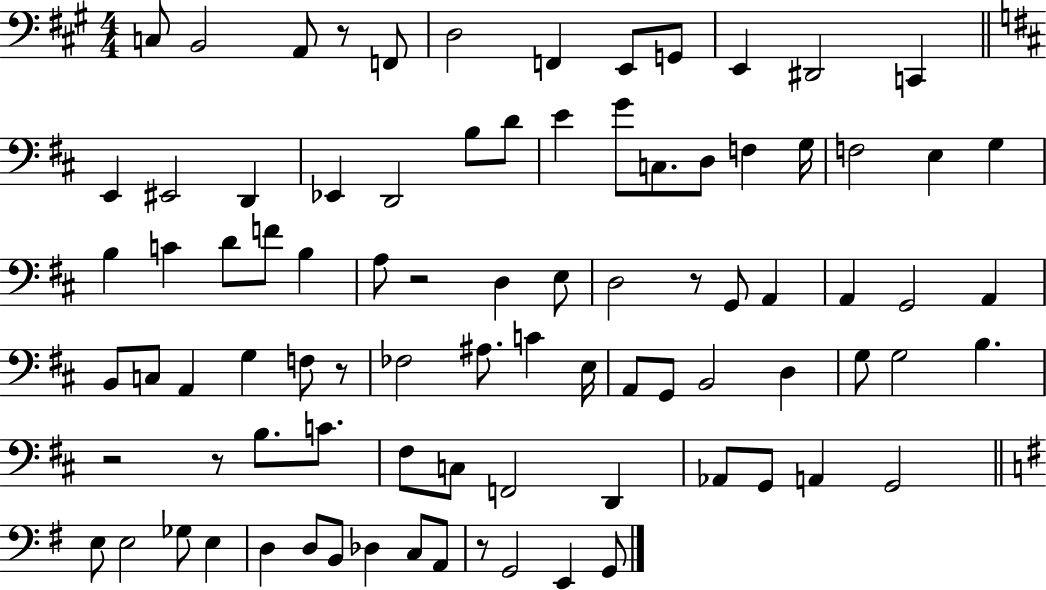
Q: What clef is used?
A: bass